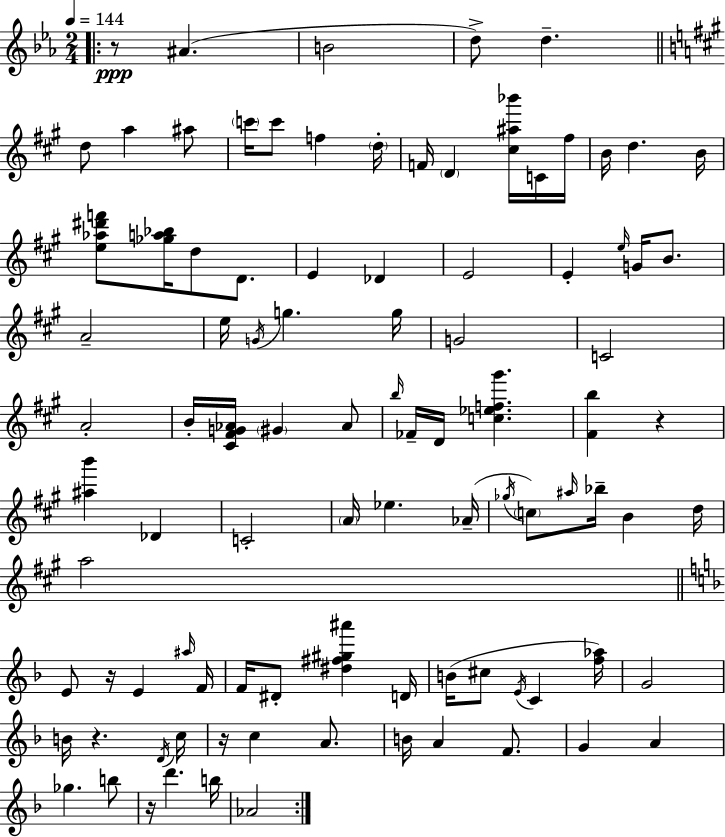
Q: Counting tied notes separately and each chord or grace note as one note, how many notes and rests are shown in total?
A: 95